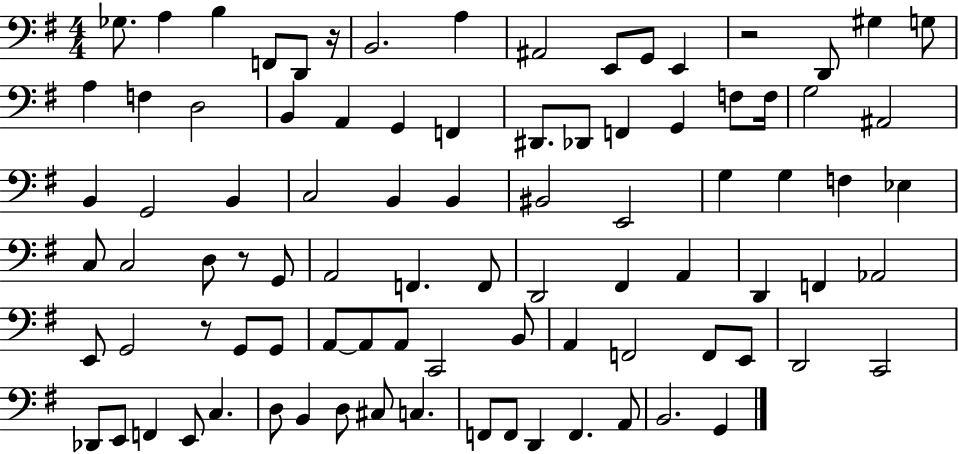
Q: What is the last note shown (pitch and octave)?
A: G2